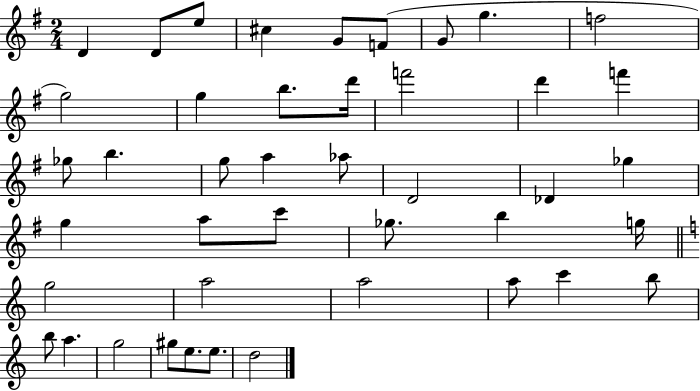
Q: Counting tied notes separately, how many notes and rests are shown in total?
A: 43